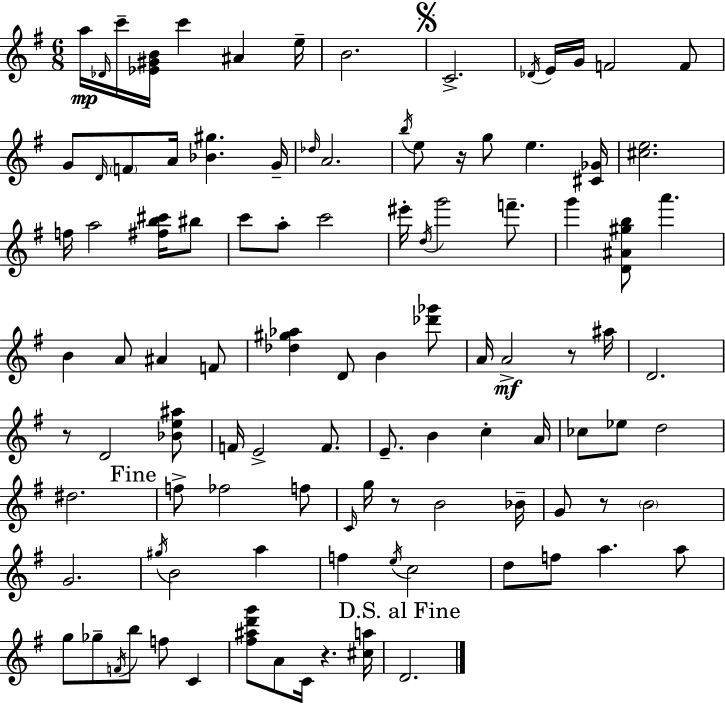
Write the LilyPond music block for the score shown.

{
  \clef treble
  \numericTimeSignature
  \time 6/8
  \key e \minor
  a''16\mp \grace { des'16 } c'''16-- <ees' gis' b'>16 c'''4 ais'4 e''16-- | b'2. | \mark \markup { \musicglyph "scripts.segno" } c'2.-> | \acciaccatura { des'16 } e'16 g'16 f'2 f'8 | \break g'8 \grace { d'16 } \parenthesize f'8 a'16 <bes' gis''>4. g'16-- | \grace { des''16 } a'2. | \acciaccatura { b''16 } e''8 r16 g''8 e''4. <cis' ges'>16 | <cis'' e''>2. | \break f''16 a''2 <fis'' b'' cis'''>16 bis''8 | c'''8 a''8-. c'''2 | eis'''16-. \acciaccatura { d''16 } g'''2 f'''8.-- | g'''4 <d' ais' gis'' b''>8 a'''4. | \break b'4 a'8 ais'4 f'8 | <des'' gis'' aes''>4 d'8 b'4 <des''' ges'''>8 | a'16 a'2->\mf r8 ais''16 | d'2. | \break r8 d'2 <bes' e'' ais''>8 | f'16 e'2-> f'8. | e'8.-- b'4 c''4-. a'16 | ces''8 ees''8 d''2 | \break dis''2. | \once \override Score.RehearsalMark.break-visibility = #begin-of-line-invisible \once \override Score.RehearsalMark.self-alignment-X = #RIGHT \mark "Fine" f''8-> fes''2 f''8 | \grace { c'16 } g''16 r8 b'2 bes'16-- | g'8 r8 \parenthesize b'2 | \break g'2. | \acciaccatura { gis''16 } b'2 a''4 | f''4 \acciaccatura { e''16 } c''2 | d''8 f''8 a''4. a''8 | \break g''8 ges''8-- \acciaccatura { f'16 } b''8 f''8 c'4 | <fis'' ais'' d''' g'''>8 a'8 c'16 r4. <cis'' a''>16 | d'2. | \once \override Score.RehearsalMark.break-visibility = #begin-of-line-invisible \once \override Score.RehearsalMark.self-alignment-X = #RIGHT \mark "D.S. al Fine" \bar "|."
}